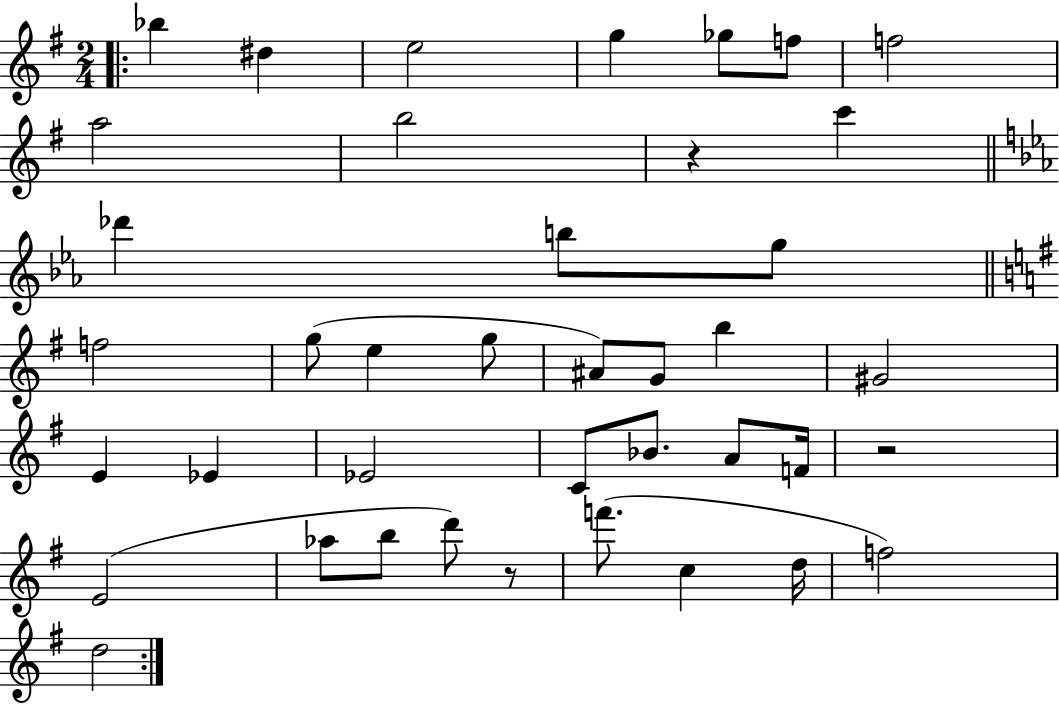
{
  \clef treble
  \numericTimeSignature
  \time 2/4
  \key g \major
  \repeat volta 2 { \bar ".|:" bes''4 dis''4 | e''2 | g''4 ges''8 f''8 | f''2 | \break a''2 | b''2 | r4 c'''4 | \bar "||" \break \key c \minor des'''4 b''8 g''8 | \bar "||" \break \key e \minor f''2 | g''8( e''4 g''8 | ais'8) g'8 b''4 | gis'2 | \break e'4 ees'4 | ees'2 | c'8 bes'8. a'8 f'16 | r2 | \break e'2( | aes''8 b''8 d'''8) r8 | f'''8.( c''4 d''16 | f''2) | \break d''2 | }
}